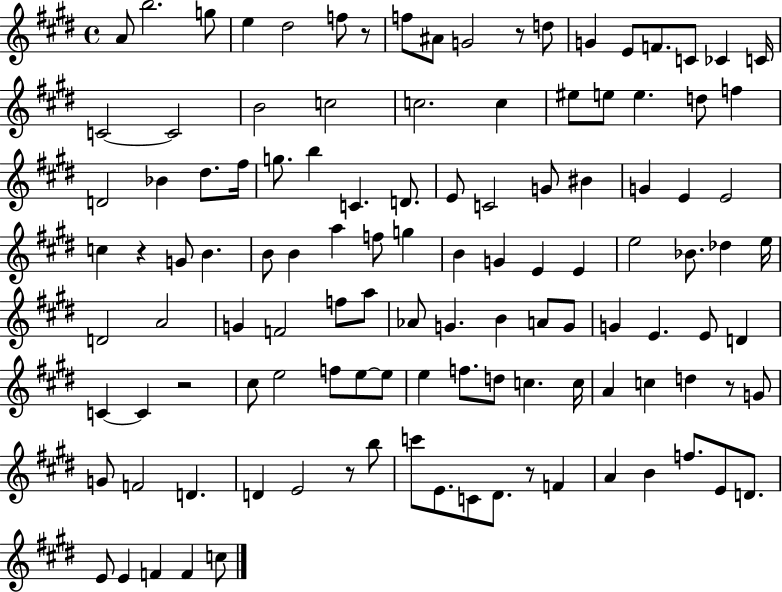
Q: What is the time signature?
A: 4/4